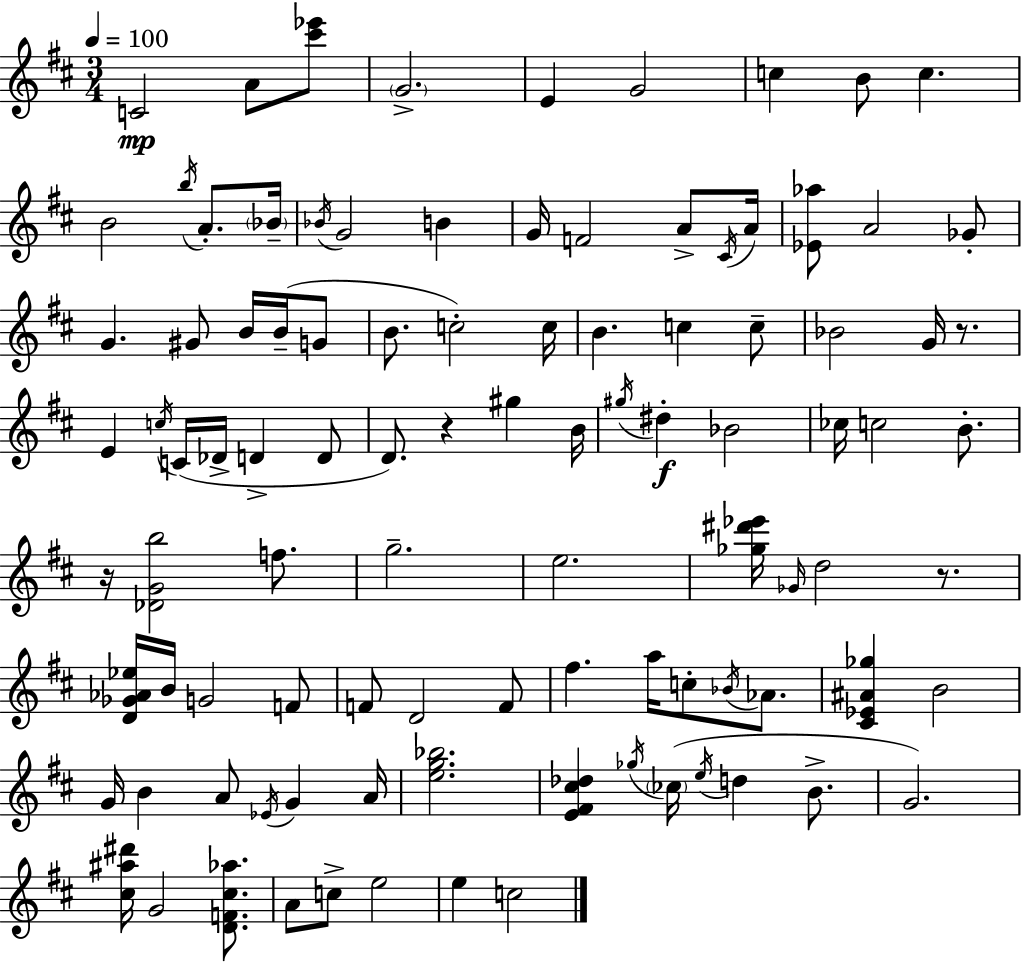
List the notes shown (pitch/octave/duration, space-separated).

C4/h A4/e [C#6,Eb6]/e G4/h. E4/q G4/h C5/q B4/e C5/q. B4/h {B5/s} A4/e. Bb4/s {Bb4/s} G4/h B4/q G4/s F4/h A4/e {C#4/s} A4/s [Eb4,Ab5]/e A4/h Gb4/e G4/q. G#4/e B4/s B4/s G4/e B4/e. C5/h C5/s B4/q. C5/q C5/e Bb4/h G4/s R/e. E4/q {C5/s} C4/s Db4/s D4/q D4/e D4/e. R/q G#5/q B4/s {G#5/s} D#5/q Bb4/h Cb5/s C5/h B4/e. R/s [Db4,G4,B5]/h F5/e. G5/h. E5/h. [Gb5,D#6,Eb6]/s {Gb4/s} D5/h R/e. [D4,Gb4,Ab4,Eb5]/s B4/s G4/h F4/e F4/e D4/h F4/e F#5/q. A5/s C5/e {Bb4/s} Ab4/e. [C#4,Eb4,A#4,Gb5]/q B4/h G4/s B4/q A4/e {Eb4/s} G4/q A4/s [E5,G5,Bb5]/h. [E4,F#4,C#5,Db5]/q {Gb5/s} Cb5/s {E5/s} D5/q B4/e. G4/h. [C#5,A#5,D#6]/s G4/h [D4,F4,C#5,Ab5]/e. A4/e C5/e E5/h E5/q C5/h